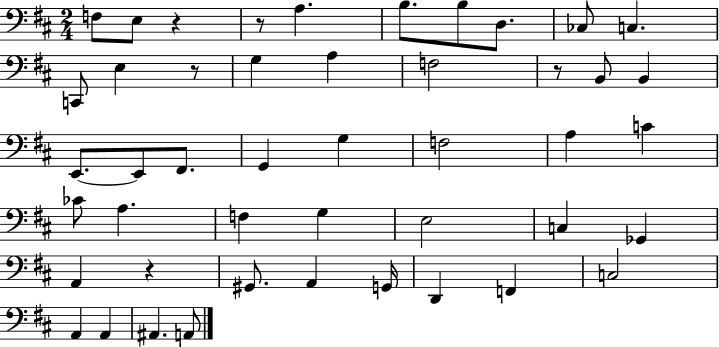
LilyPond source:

{
  \clef bass
  \numericTimeSignature
  \time 2/4
  \key d \major
  f8 e8 r4 | r8 a4. | b8. b8 d8. | ces8 c4. | \break c,8 e4 r8 | g4 a4 | f2 | r8 b,8 b,4 | \break e,8.~ e,8 fis,8. | g,4 g4 | f2 | a4 c'4 | \break ces'8 a4. | f4 g4 | e2 | c4 ges,4 | \break a,4 r4 | gis,8. a,4 g,16 | d,4 f,4 | c2 | \break a,4 a,4 | ais,4. a,8 | \bar "|."
}